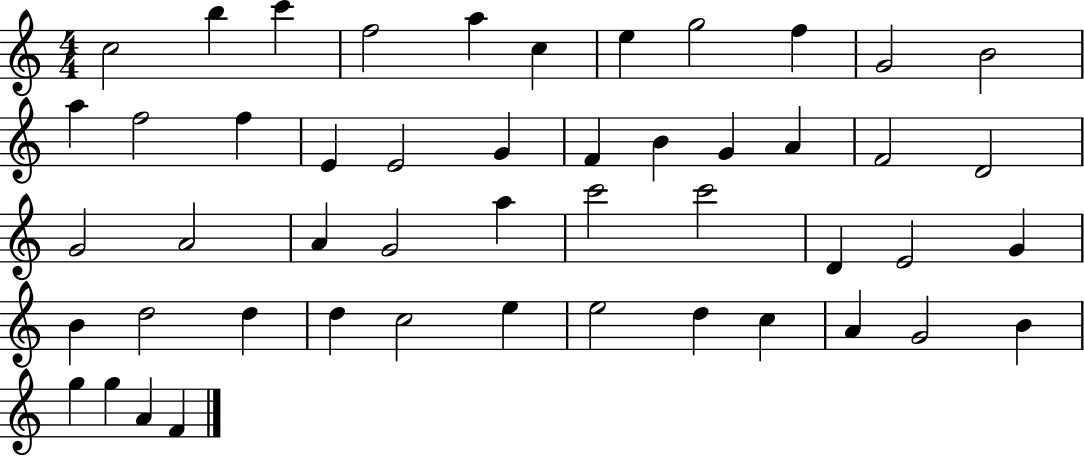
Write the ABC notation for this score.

X:1
T:
M:4/4
L:1/8
K:C
c4 b2 c'2 | f4 a2 c2 | e2 g4 f2 | G4 B4 |
a2 f4 f2 | E2 E4 G2 | F2 B2 G2 A2 | F4 D4 |
G4 A4 | A2 G4 a2 | c'4 c'4 | D2 E4 G2 |
B2 d4 d2 | d2 c4 e2 | e4 d2 c2 | A2 G4 B2 |
g2 g2 A2 F2 |]